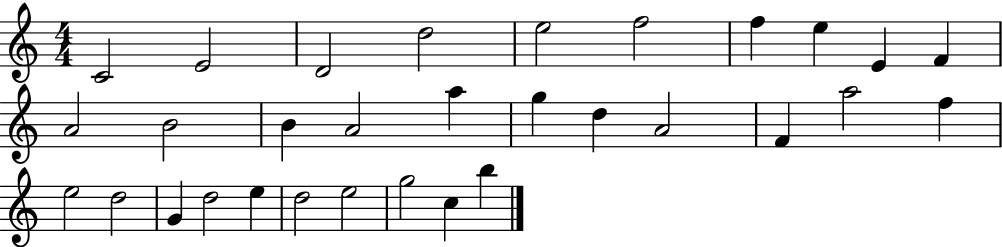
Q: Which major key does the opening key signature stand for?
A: C major